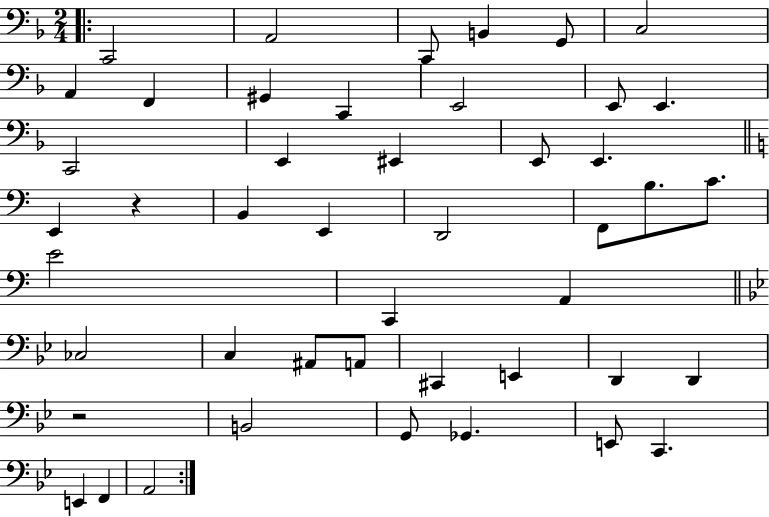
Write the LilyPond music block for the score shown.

{
  \clef bass
  \numericTimeSignature
  \time 2/4
  \key f \major
  \repeat volta 2 { \bar ".|:" c,2 | a,2 | c,8 b,4 g,8 | c2 | \break a,4 f,4 | gis,4 c,4 | e,2 | e,8 e,4. | \break c,2 | e,4 eis,4 | e,8 e,4. | \bar "||" \break \key c \major e,4 r4 | b,4 e,4 | d,2 | f,8 b8. c'8. | \break e'2 | c,4 a,4 | \bar "||" \break \key bes \major ces2 | c4 ais,8 a,8 | cis,4 e,4 | d,4 d,4 | \break r2 | b,2 | g,8 ges,4. | e,8 c,4. | \break e,4 f,4 | a,2 | }
}